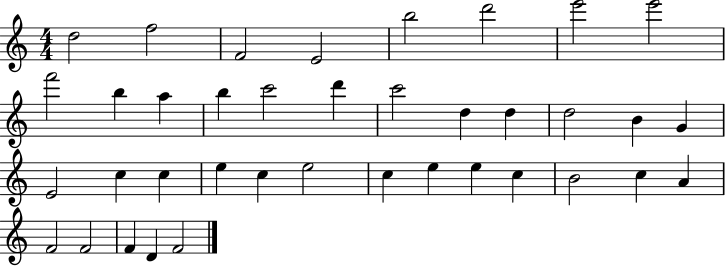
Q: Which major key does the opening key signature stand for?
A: C major